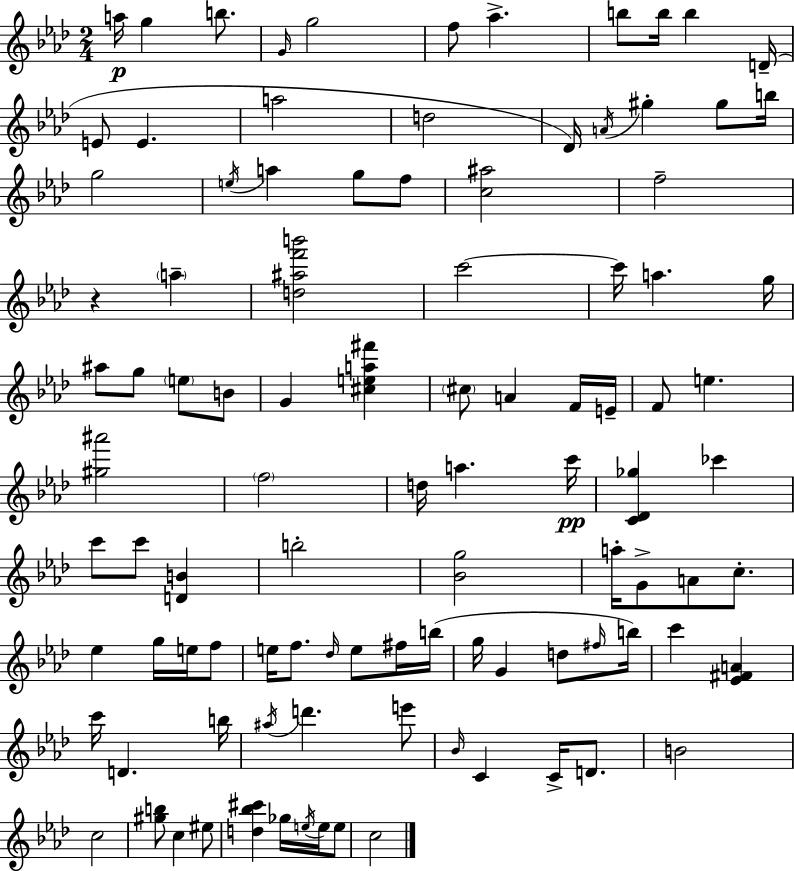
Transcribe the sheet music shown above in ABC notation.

X:1
T:
M:2/4
L:1/8
K:Ab
!p!=a/2 g2 =b3/2 | {G/2} g4 | f !accent!a3 | =b =b/2 =b2 (!tenuto!=D/2 |
=E =E3 | =a4 | =d4 | D/2) {/=A/2} .^g2 ^g =b/2 |
g4 | {/=e/2} =a2 g f | [c^a]4 | !tenuto!f4 |
z2 !tenuto!=a2 | [=d^af'=b']4 | c'4- | c'/2 =a3 g/2 |
^a g =e =B | G2 [^c=e=a^f']2 | ^c =A2 F/2 !tenuto!=E/2 | F =e3 |
[^g^a']4 | f4 | =d/2 =a3 !pp!c'/2 | [CD_g]2 _c'2 |
c' c' [=D=B]2 | .=b4 | [Bg]4 | .=a/2 !accent!G =A .c3/2 |
e2 g/2 =e/2 f | =e/2 f3/2 {d/2} =e ^f/2 (=b/2 | g/2 G2 =d {^f/2} =b/2) | c'2 [E^F=A]2 |
c'/2 =D3 =b/2 | {/^a/2} =d'3 =e' | {B/2} C2 !accent!C/2 =D3/2 | =B4 |
c4 | [^g=b] c2 ^e | [=db^c']2 _g/2 {/=e/2} =e/2 =e | c4 |]